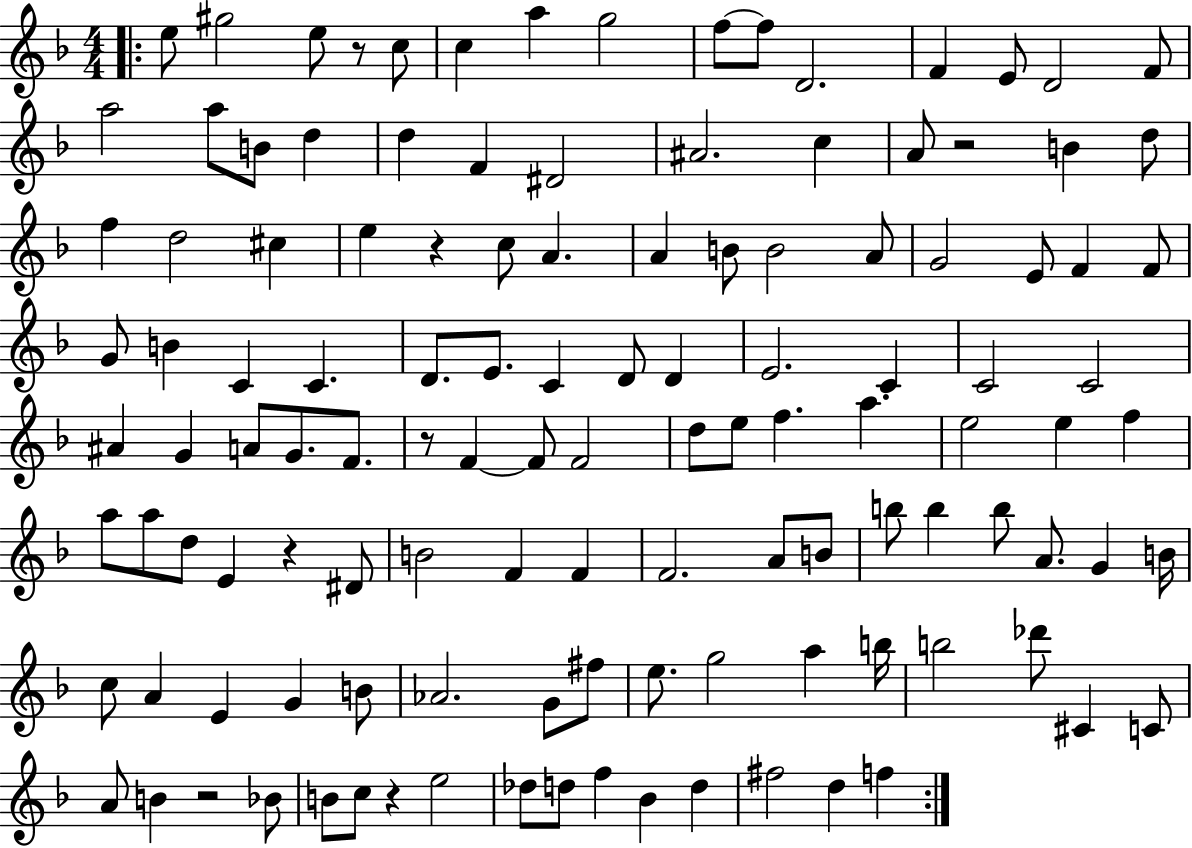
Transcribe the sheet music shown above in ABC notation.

X:1
T:
M:4/4
L:1/8
K:F
|: e ^g4 e z c | c2 a2 g4 | f- f D6 | F2 E D4 F |
a4 a =B d2 | d2 F2 ^D4 | ^A6 c2 | A z4 =B2 d |
f2 d4 ^c2 | e2 z2 c A3 | A2 =B =B4 A | G4 E F2 F |
G =B2 C2 C3 | D3/2 E3/2 C2 D D2 | E6 C2 | C4 C4 |
^A2 G2 =A G3/2 F3/2 | z F2- F F4 | d e f3 a3 | e4 e2 f2 |
a a d E2 z2 ^D | =B4 F2 F2 | F6 A =B | =b =b2 =b A3/2 G2 =B/2 |
c A2 E2 G2 =B | _A6 G ^f | e3/2 g4 a2 =b/2 | =b4 _d' ^C2 =C |
A =B2 z4 _B | =B c z2 e4 | _d =d f2 B2 =d2 | ^f4 d2 =f2 :|